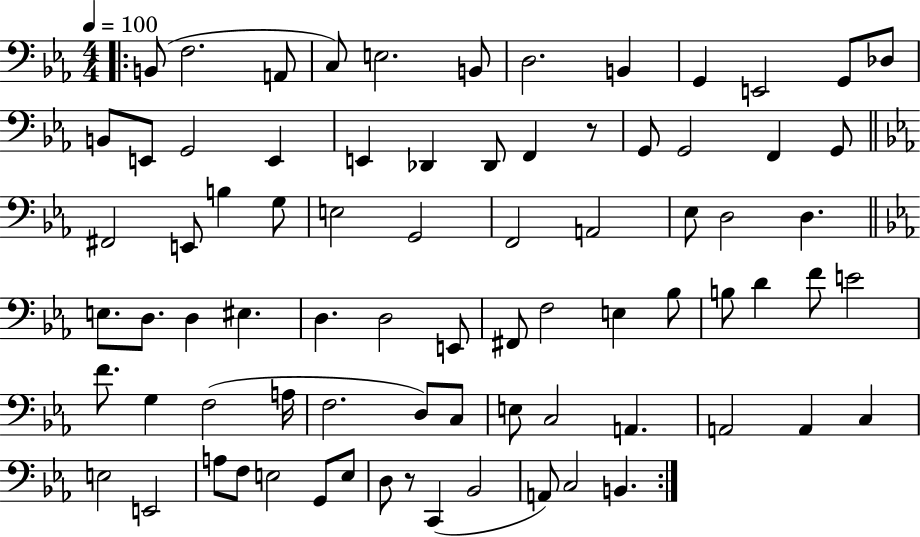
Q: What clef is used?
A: bass